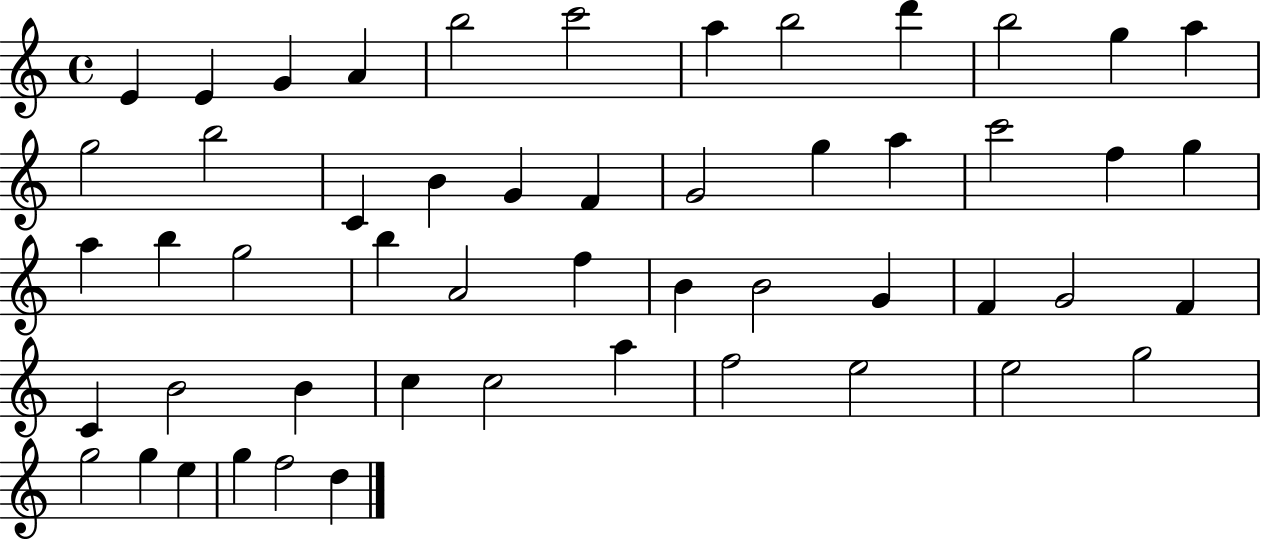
E4/q E4/q G4/q A4/q B5/h C6/h A5/q B5/h D6/q B5/h G5/q A5/q G5/h B5/h C4/q B4/q G4/q F4/q G4/h G5/q A5/q C6/h F5/q G5/q A5/q B5/q G5/h B5/q A4/h F5/q B4/q B4/h G4/q F4/q G4/h F4/q C4/q B4/h B4/q C5/q C5/h A5/q F5/h E5/h E5/h G5/h G5/h G5/q E5/q G5/q F5/h D5/q